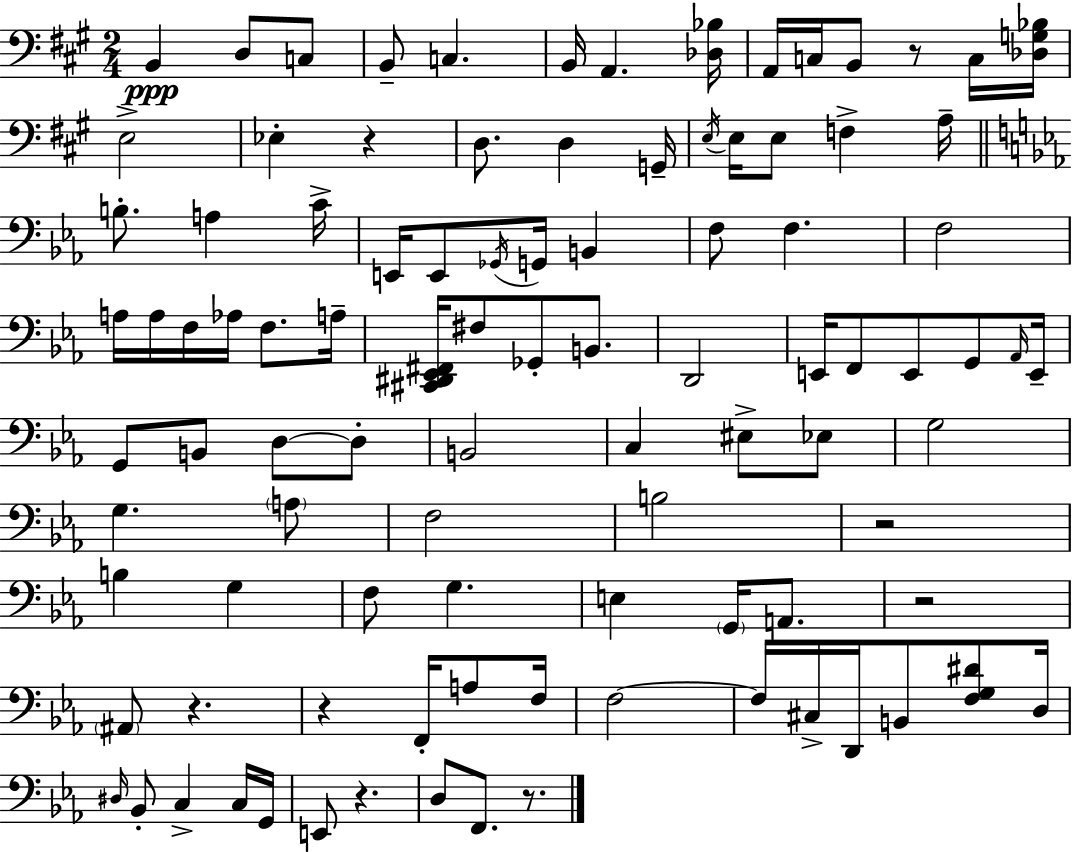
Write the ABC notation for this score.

X:1
T:
M:2/4
L:1/8
K:A clef=bass
!ppp!B,,2 D, =C, | !tenuto!B,, =C,3 | B,,/2 A,,3 [_D,_B,]/2 | A,,/2 =C,/2 B,, z =C,/2 [_D,=G,_B,]/2 |
!accent!E,4 | ._E,2 z2 | D,3/2 D,2 !tenuto!=G,,/2 | {/E,/2} E,/2 E, !accent!=F,2 !tenuto!A,/2 ||
K:Eb clef=bass
.=B,3/2 =A,2 !accent!C/2 | =E,,/2 =E,, {/_G,,/2} =G,,/2 =B,,2 | F, F,3 | F,4 |
=A,/2 =A,/2 F,/2 _A,/2 F,3/2 !tenuto!=A,/2 | [^C,,^D,,E,,^F,,]/2 ^F, ._G,, =B,,3/2 | D,,4 | =E,,/2 F,, =E,, G,, {A,,/2} !tenuto!=E,,/2 |
G,, =B,, D,- .D, | =B,,4 | C,2 !accent!^E, _E, | G,4 |
G,3 =A, | F,4 | =B,4 | z4 |
=B,2 G,2 | F, G,3 | =E,2 G,,/2 =A,,3/2 | z4 |
^A,, z3 | z2 .F,,/2 =A, F,/2 | F,4- | F,/2 !accent!^C,/2 D,,/2 =B,, [F,G,^D] =D,/2 |
{^D,/2} .B,, !accent!C,2 C,/2 G,,/2 | =E,, z3 | D, F,,3/2 z3/2 |]